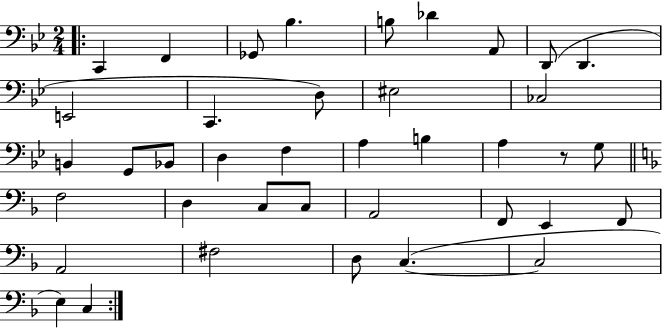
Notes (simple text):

C2/q F2/q Gb2/e Bb3/q. B3/e Db4/q A2/e D2/e D2/q. E2/h C2/q. D3/e E#3/h Cb3/h B2/q G2/e Bb2/e D3/q F3/q A3/q B3/q A3/q R/e G3/e F3/h D3/q C3/e C3/e A2/h F2/e E2/q F2/e A2/h F#3/h D3/e C3/q. C3/h E3/q C3/q